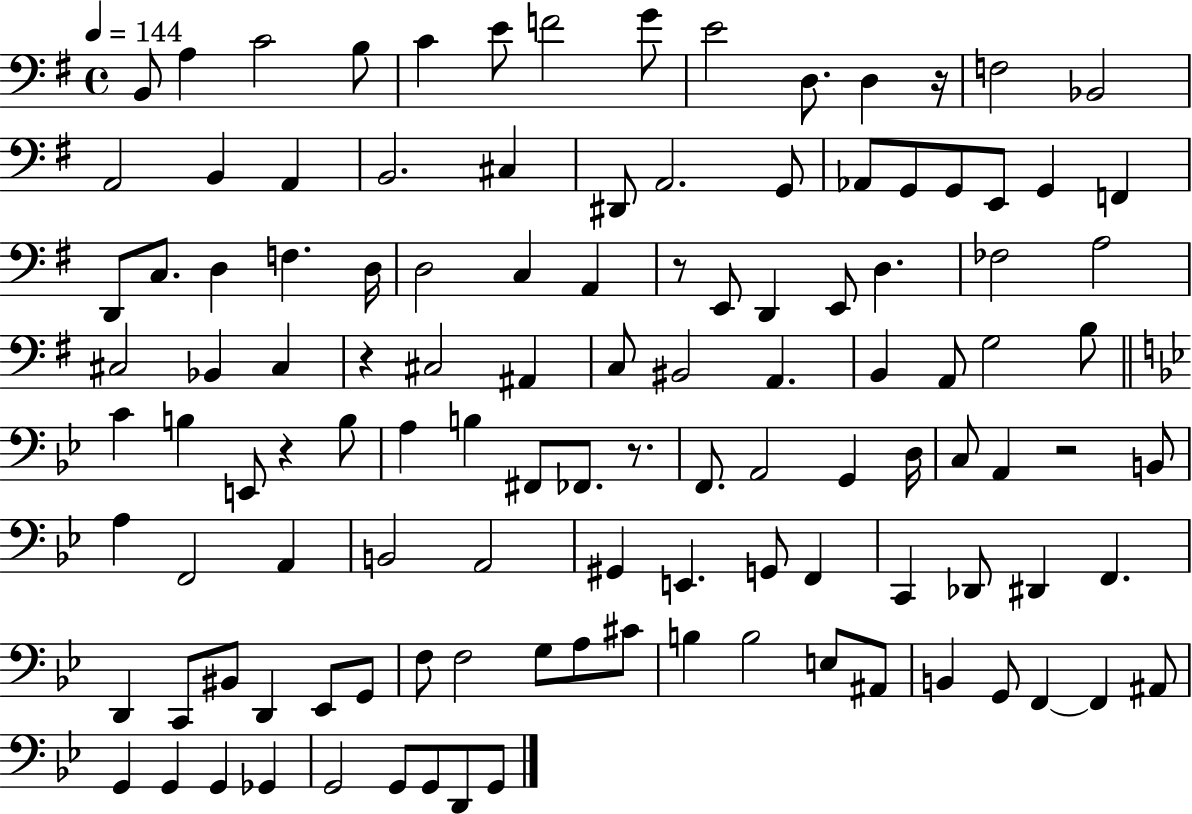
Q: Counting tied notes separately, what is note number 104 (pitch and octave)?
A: G2